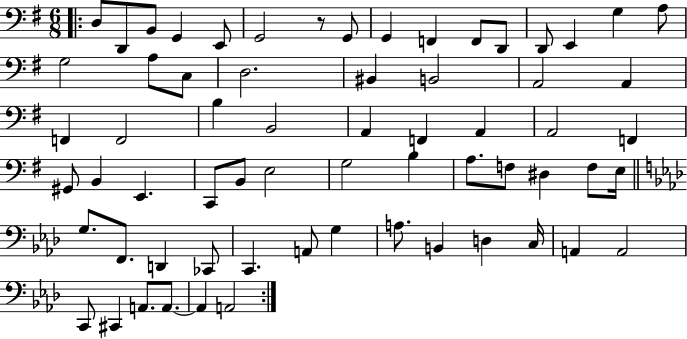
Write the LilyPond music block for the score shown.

{
  \clef bass
  \numericTimeSignature
  \time 6/8
  \key g \major
  \repeat volta 2 { \bar ".|:" d8 d,8 b,8 g,4 e,8 | g,2 r8 g,8 | g,4 f,4 f,8 d,8 | d,8 e,4 g4 a8 | \break g2 a8 c8 | d2. | bis,4 b,2 | a,2 a,4 | \break f,4 f,2 | b4 b,2 | a,4 f,4 a,4 | a,2 f,4 | \break gis,8 b,4 e,4. | c,8 b,8 e2 | g2 b4 | a8. f8 dis4 f8 e16 | \break \bar "||" \break \key aes \major g8. f,8. d,4 ces,8 | c,4. a,8 g4 | a8. b,4 d4 c16 | a,4 a,2 | \break c,8 cis,4 a,8. a,8.~ | a,4 a,2 | }
}